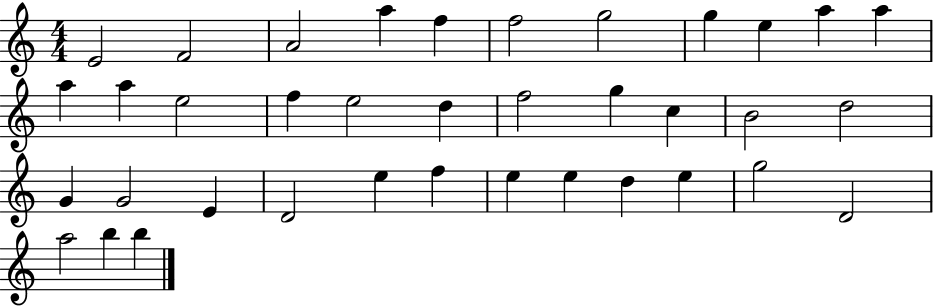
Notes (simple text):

E4/h F4/h A4/h A5/q F5/q F5/h G5/h G5/q E5/q A5/q A5/q A5/q A5/q E5/h F5/q E5/h D5/q F5/h G5/q C5/q B4/h D5/h G4/q G4/h E4/q D4/h E5/q F5/q E5/q E5/q D5/q E5/q G5/h D4/h A5/h B5/q B5/q